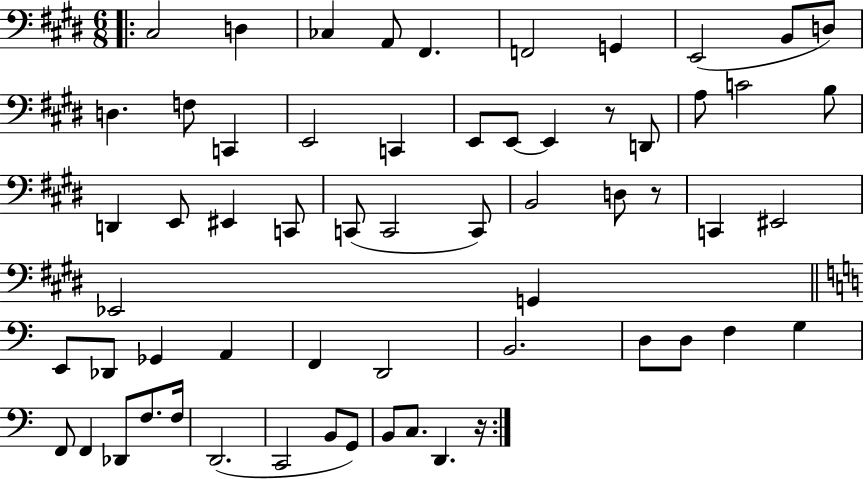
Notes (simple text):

C#3/h D3/q Cb3/q A2/e F#2/q. F2/h G2/q E2/h B2/e D3/e D3/q. F3/e C2/q E2/h C2/q E2/e E2/e E2/q R/e D2/e A3/e C4/h B3/e D2/q E2/e E#2/q C2/e C2/e C2/h C2/e B2/h D3/e R/e C2/q E#2/h Eb2/h G2/q E2/e Db2/e Gb2/q A2/q F2/q D2/h B2/h. D3/e D3/e F3/q G3/q F2/e F2/q Db2/e F3/e. F3/s D2/h. C2/h B2/e G2/e B2/e C3/e. D2/q. R/s